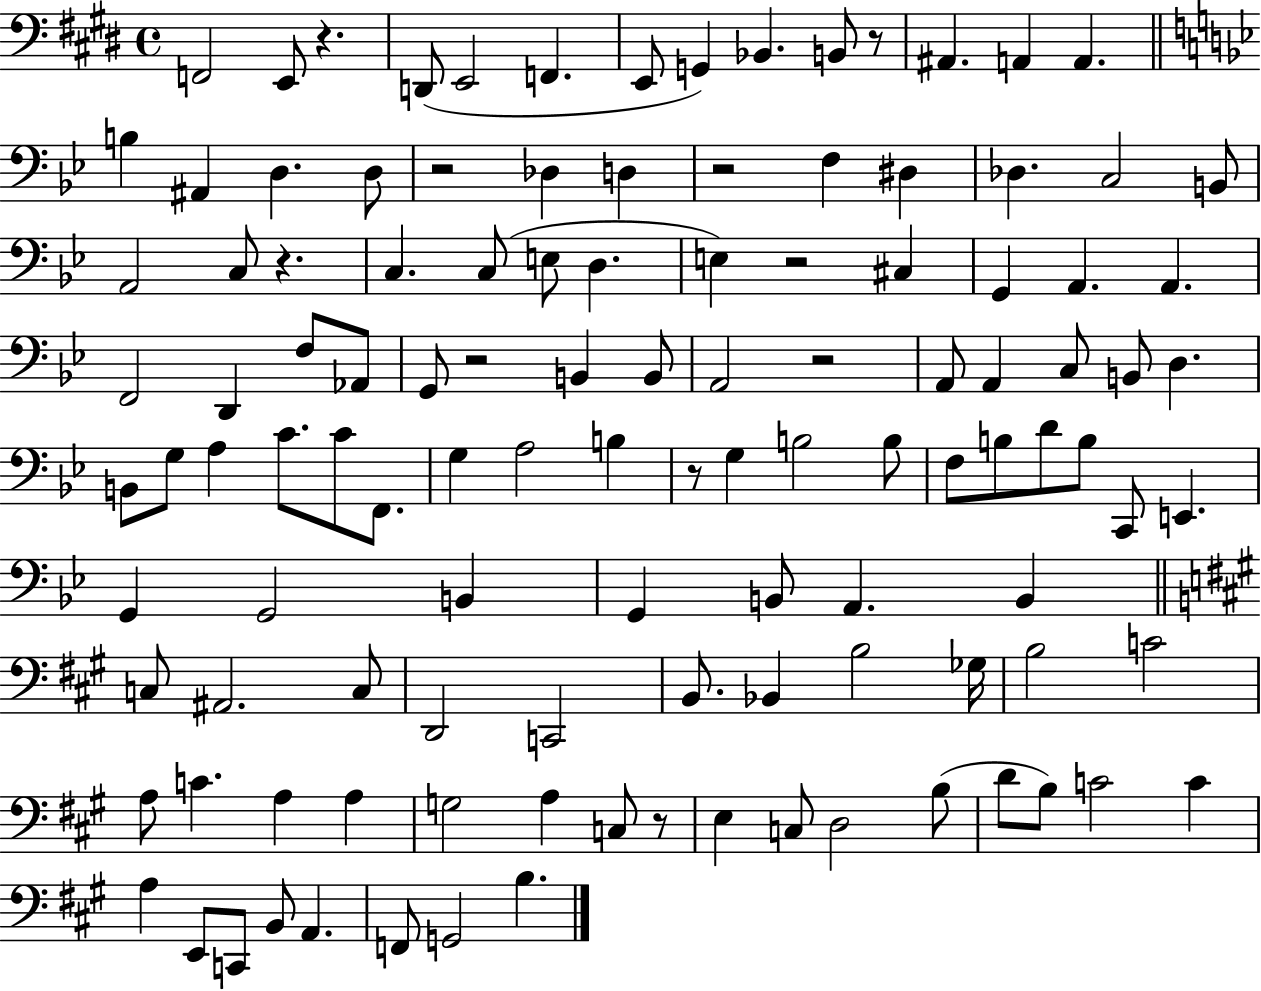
X:1
T:
M:C
L:1/8
K:E clef=bass
=F,,4 E,, z3 | (=D,, E,,4 =F,,3 | E,, =G,,2) _B,,3 =B,, z | ^A,,3 =A,,2 =A,,3 ||
K:Gm clef=bass
=B,2 ^A,,2 D,3 D, | z4 _D,2 =D,2 | z4 F,2 ^D,2 | _D,3 C,4 =B,, |
A,,4 C, z3 | C,3 (C, =E, D,3 | =E,2) z4 ^C,2 | G,,2 A,,3 A,,3 |
F,,4 D,,2 F, _A,, | G,, z4 =B,,2 =B,, | A,,4 z4 | A,, A,,2 C, =B,, D,3 |
=B,, G, A,2 C3/2 C F,,3/2 | G,2 A,4 =B,2 | z G,2 =B,4 =B, | F, =B, D =B, C,, =E,,3 |
G,,2 G,,4 =B,,2 | G,,2 =B,, A,,3 =B,,2 ||
K:A clef=bass
=C, ^A,,6 =C, | D,,4 =C,,4 | B,,3/2 _B,,2 =B,4 _G,/2 | B,4 =C4 |
A, =C3 A,2 A,2 | =G,4 A,2 =C, z | E,2 =C, D,4 (B, | D B,) =C4 =C2 |
A,2 E,, =C,, B,, A,,3 | =F,, =G,,4 B,3 |]